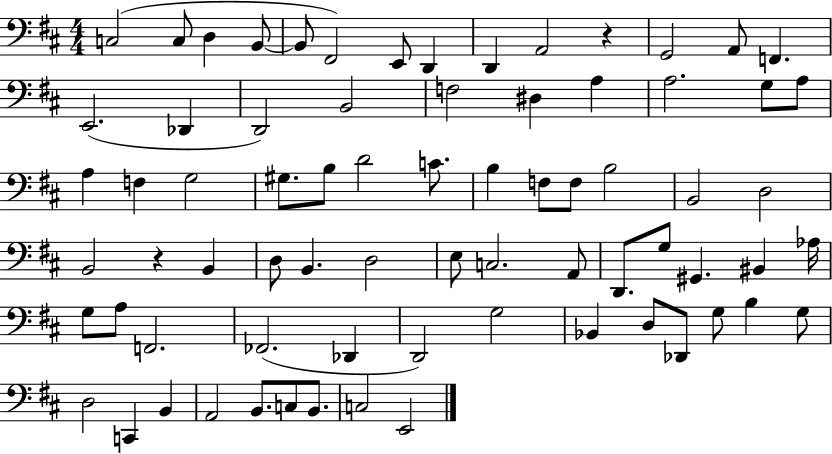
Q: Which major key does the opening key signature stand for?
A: D major